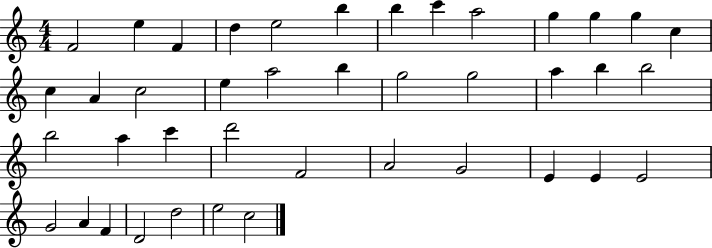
F4/h E5/q F4/q D5/q E5/h B5/q B5/q C6/q A5/h G5/q G5/q G5/q C5/q C5/q A4/q C5/h E5/q A5/h B5/q G5/h G5/h A5/q B5/q B5/h B5/h A5/q C6/q D6/h F4/h A4/h G4/h E4/q E4/q E4/h G4/h A4/q F4/q D4/h D5/h E5/h C5/h